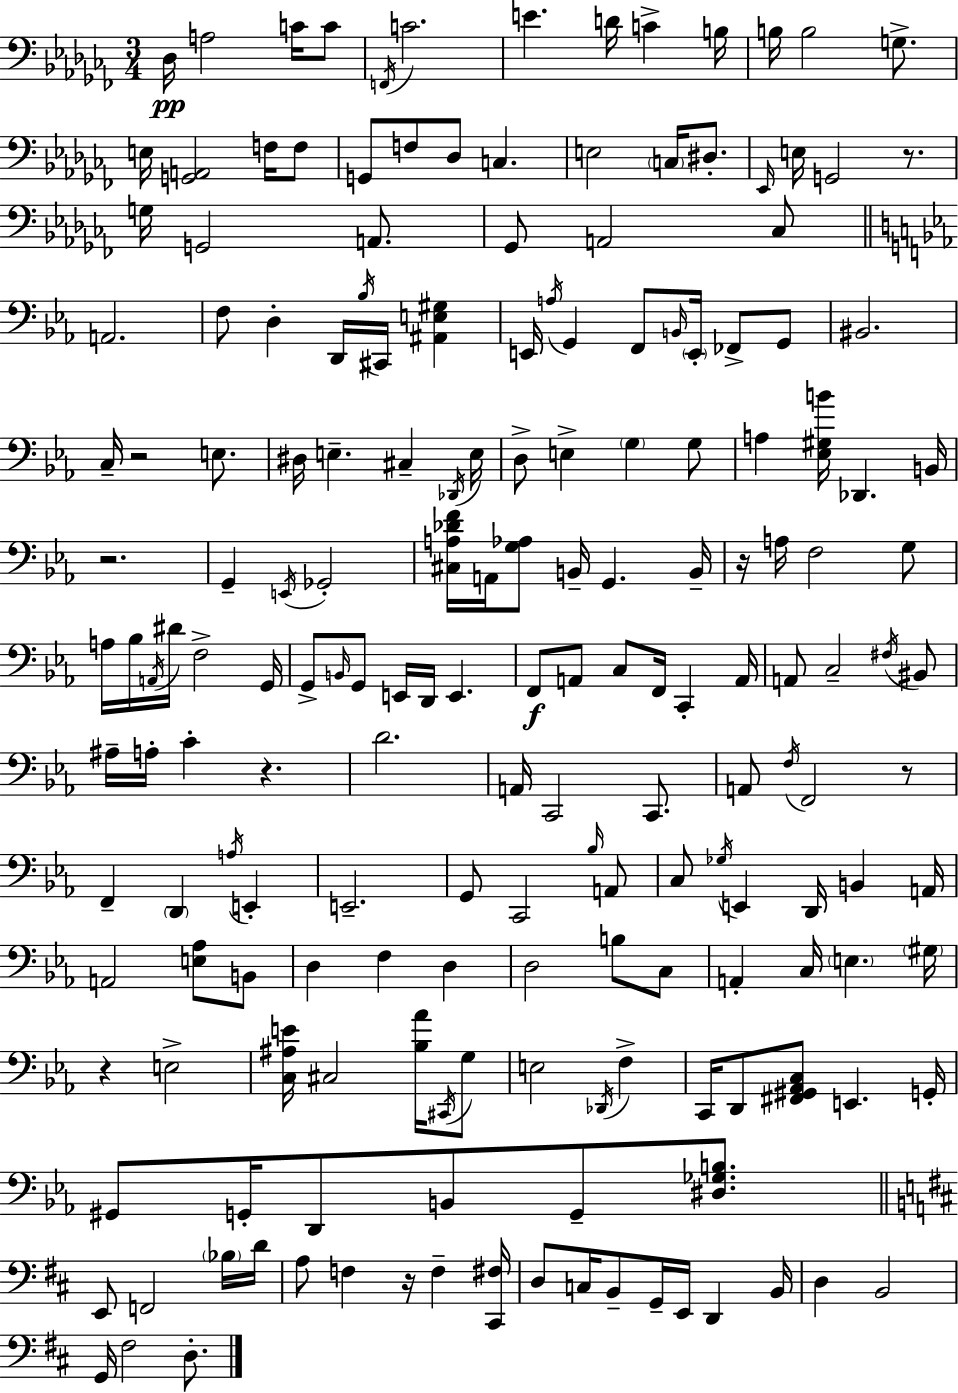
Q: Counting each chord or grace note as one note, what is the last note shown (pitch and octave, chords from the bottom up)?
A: D3